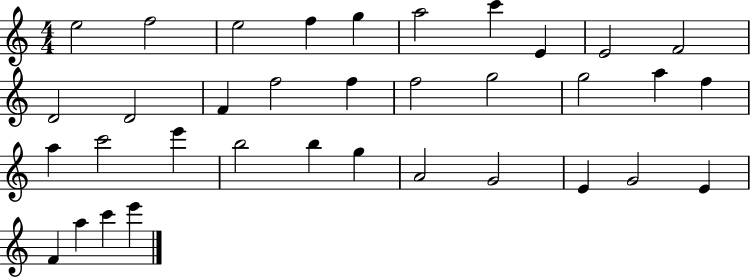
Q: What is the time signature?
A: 4/4